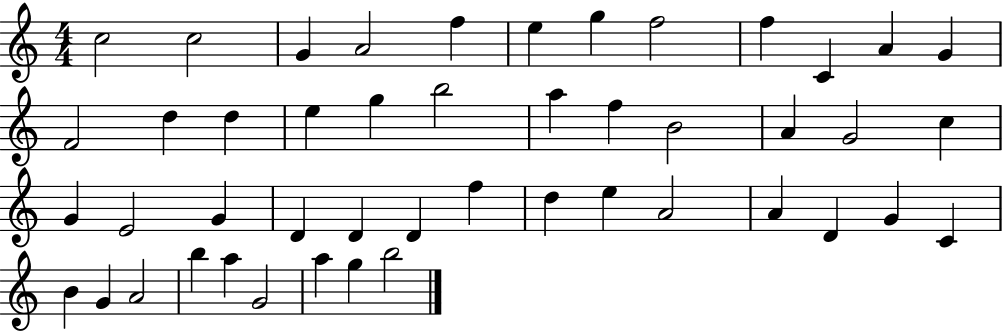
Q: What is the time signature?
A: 4/4